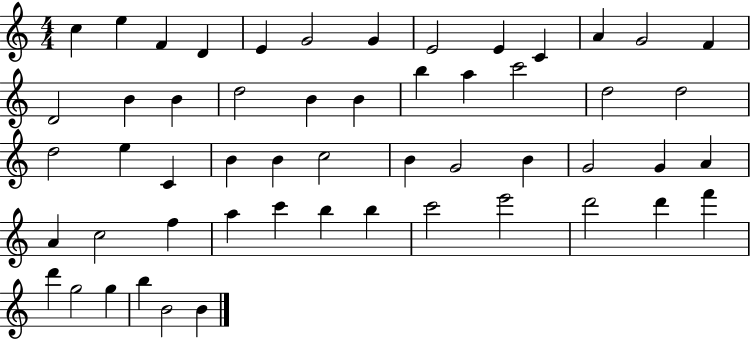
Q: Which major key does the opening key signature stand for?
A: C major